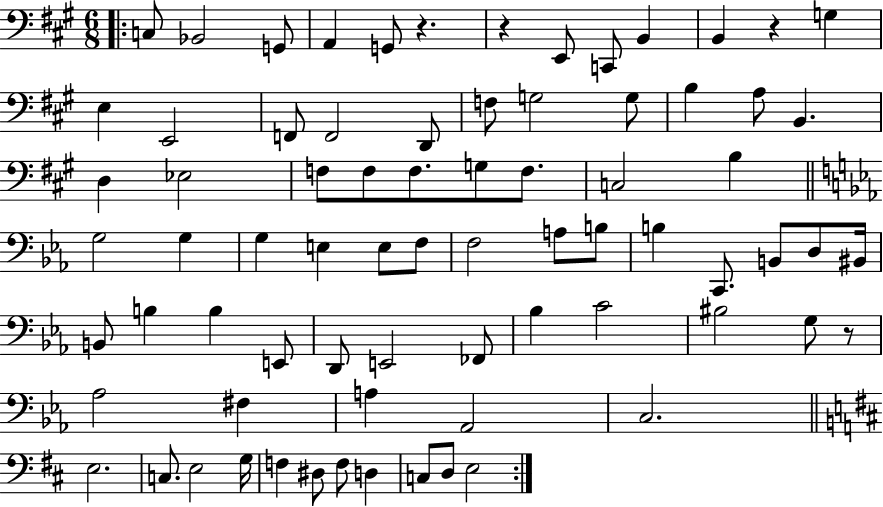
C3/e Bb2/h G2/e A2/q G2/e R/q. R/q E2/e C2/e B2/q B2/q R/q G3/q E3/q E2/h F2/e F2/h D2/e F3/e G3/h G3/e B3/q A3/e B2/q. D3/q Eb3/h F3/e F3/e F3/e. G3/e F3/e. C3/h B3/q G3/h G3/q G3/q E3/q E3/e F3/e F3/h A3/e B3/e B3/q C2/e. B2/e D3/e B#2/s B2/e B3/q B3/q E2/e D2/e E2/h Fb2/e Bb3/q C4/h B#3/h G3/e R/e Ab3/h F#3/q A3/q Ab2/h C3/h. E3/h. C3/e. E3/h G3/s F3/q D#3/e F3/e D3/q C3/e D3/e E3/h